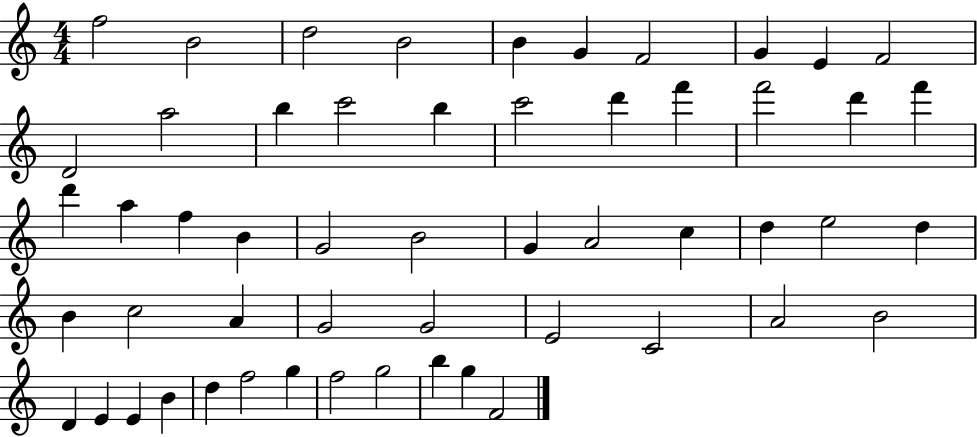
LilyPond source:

{
  \clef treble
  \numericTimeSignature
  \time 4/4
  \key c \major
  f''2 b'2 | d''2 b'2 | b'4 g'4 f'2 | g'4 e'4 f'2 | \break d'2 a''2 | b''4 c'''2 b''4 | c'''2 d'''4 f'''4 | f'''2 d'''4 f'''4 | \break d'''4 a''4 f''4 b'4 | g'2 b'2 | g'4 a'2 c''4 | d''4 e''2 d''4 | \break b'4 c''2 a'4 | g'2 g'2 | e'2 c'2 | a'2 b'2 | \break d'4 e'4 e'4 b'4 | d''4 f''2 g''4 | f''2 g''2 | b''4 g''4 f'2 | \break \bar "|."
}